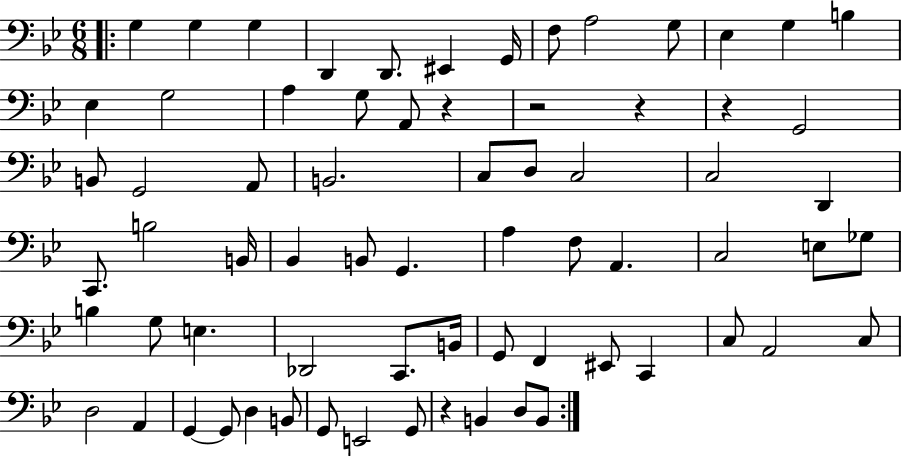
X:1
T:
M:6/8
L:1/8
K:Bb clef=bass
|: G,2 G,2 G,2 | D,,2 D,,3/2 ^E,,2 G,,/2 | F, A,4 G, | E,2 G,2 =B,2 |
E,2 G,4 | A,2 G, A,, z2 | z4 z2 | z2 G,,4 |
=B,, G,,4 A,, | =B,,6 | C, D, C,4 | C,4 D,,2 |
C,,3/2 =B,4 =B,,/2 | B,,2 =B,, G,,3 | A,2 F, A,,3 | C,4 =E, _G, |
=B,2 G, =E,3 | _D,,4 C,,3/2 =B,,/2 | G,, F,,2 ^E,, C,,2 | C, A,,4 C, |
D,4 A,,2 | G,,2- G,, D,2 =B,, | G,, =E,,4 G,, | z2 =B,,2 D, =B,, :|